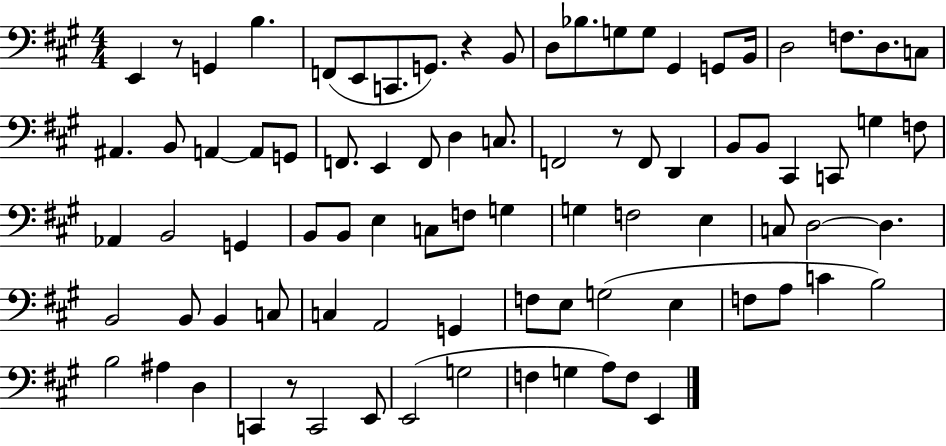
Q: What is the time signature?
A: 4/4